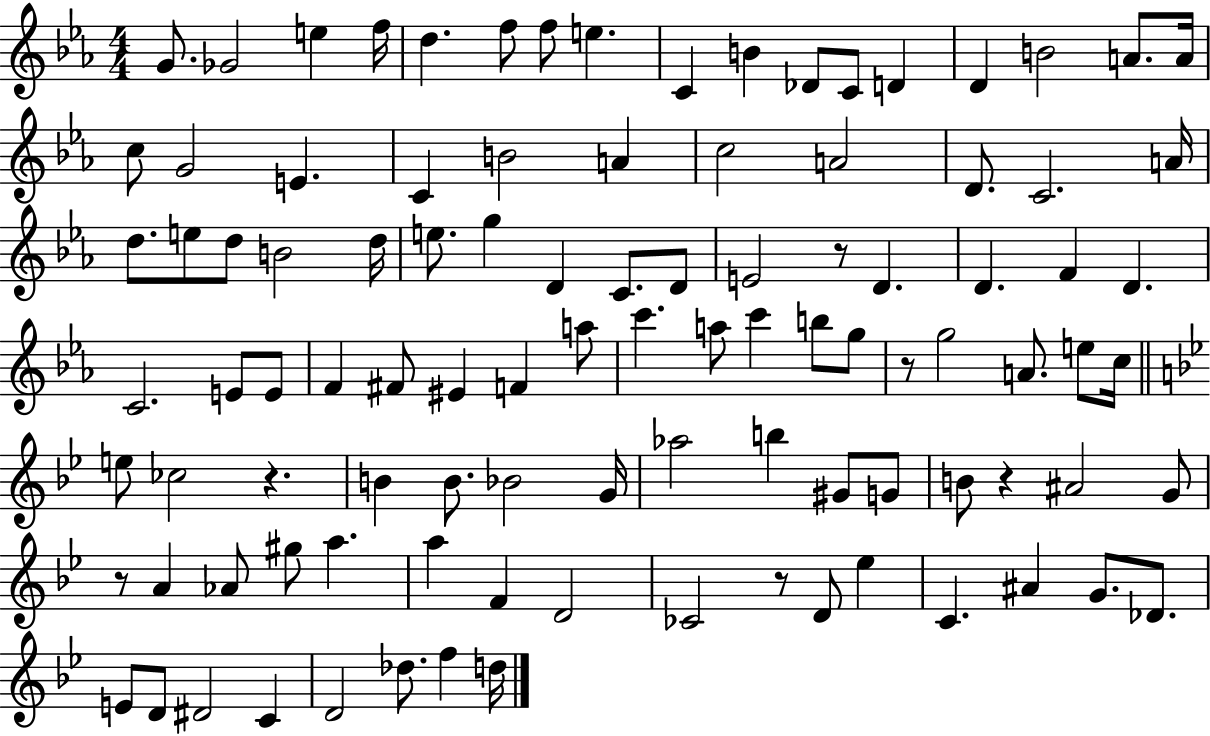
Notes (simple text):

G4/e. Gb4/h E5/q F5/s D5/q. F5/e F5/e E5/q. C4/q B4/q Db4/e C4/e D4/q D4/q B4/h A4/e. A4/s C5/e G4/h E4/q. C4/q B4/h A4/q C5/h A4/h D4/e. C4/h. A4/s D5/e. E5/e D5/e B4/h D5/s E5/e. G5/q D4/q C4/e. D4/e E4/h R/e D4/q. D4/q. F4/q D4/q. C4/h. E4/e E4/e F4/q F#4/e E#4/q F4/q A5/e C6/q. A5/e C6/q B5/e G5/e R/e G5/h A4/e. E5/e C5/s E5/e Cb5/h R/q. B4/q B4/e. Bb4/h G4/s Ab5/h B5/q G#4/e G4/e B4/e R/q A#4/h G4/e R/e A4/q Ab4/e G#5/e A5/q. A5/q F4/q D4/h Cb4/h R/e D4/e Eb5/q C4/q. A#4/q G4/e. Db4/e. E4/e D4/e D#4/h C4/q D4/h Db5/e. F5/q D5/s